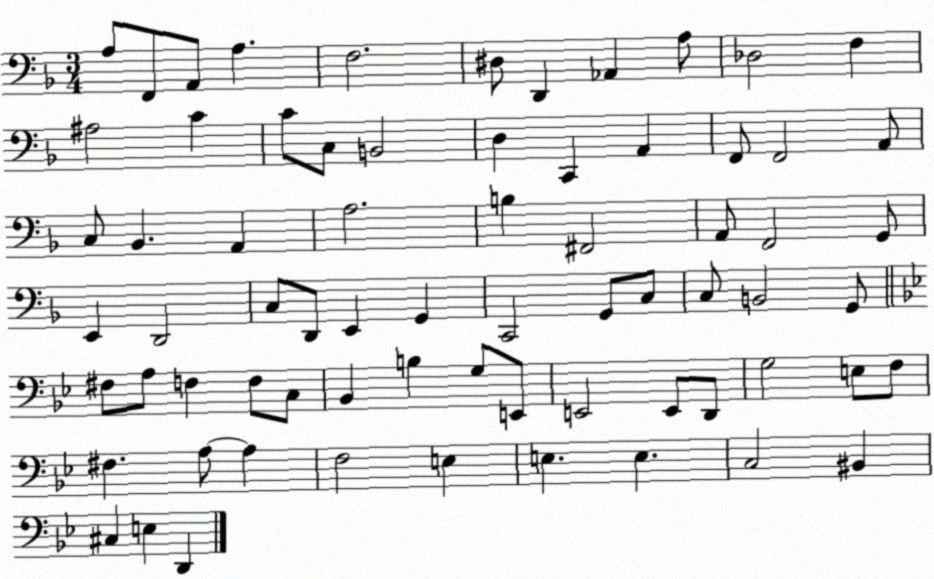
X:1
T:
M:3/4
L:1/8
K:F clef=bass
A, F,, A,, A,3 | F,6 | ^D, =D,,2 _A,,2 =A, | _D,4 F,2 |
^A,4 C2 | C C, =B,,4 | D,2 C,,2 A,,2 | F,, F,,4 A,, |
C, B,,3 A,,2 | A,6 | =B,2 ^F,,4 | A,, F,,4 G,, |
E,,2 D,,4 | C, D,, E,,2 G,,2 | C,,4 G,, C, | C, =B,,4 G,, ||
K:Bb clef=bass
^F, A, =F,2 =F, C, | B,,2 =B,2 G, =E,, | =E,,4 =E,, D,, | G,4 =E, F, |
^F,3 A,- A,2 | F,4 =E,2 | =E,3 =E,3 | C,4 ^B,,2 |
^C,2 =E,2 D,,2 |]